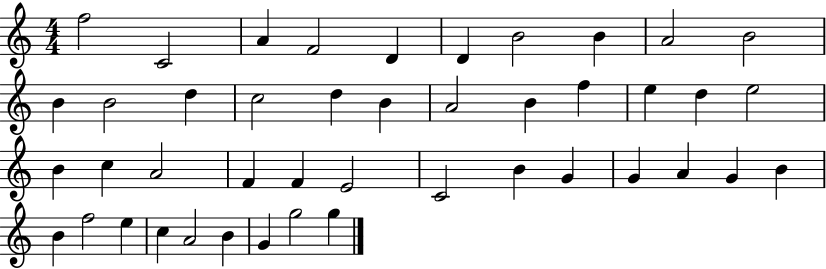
F5/h C4/h A4/q F4/h D4/q D4/q B4/h B4/q A4/h B4/h B4/q B4/h D5/q C5/h D5/q B4/q A4/h B4/q F5/q E5/q D5/q E5/h B4/q C5/q A4/h F4/q F4/q E4/h C4/h B4/q G4/q G4/q A4/q G4/q B4/q B4/q F5/h E5/q C5/q A4/h B4/q G4/q G5/h G5/q